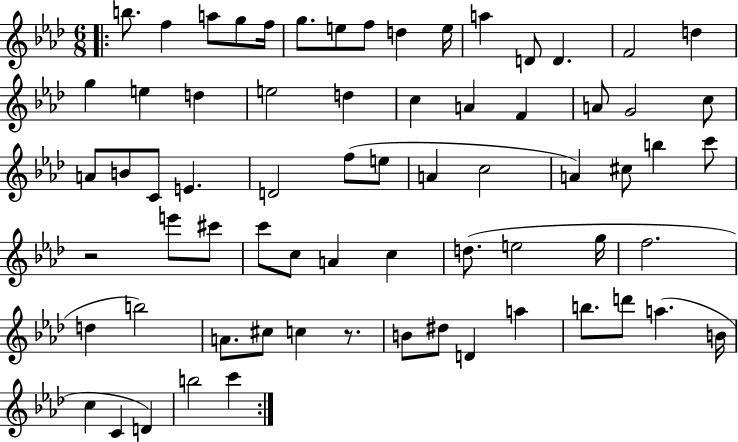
{
  \clef treble
  \numericTimeSignature
  \time 6/8
  \key aes \major
  \repeat volta 2 { \bar ".|:" b''8. f''4 a''8 g''8 f''16 | g''8. e''8 f''8 d''4 e''16 | a''4 d'8 d'4. | f'2 d''4 | \break g''4 e''4 d''4 | e''2 d''4 | c''4 a'4 f'4 | a'8 g'2 c''8 | \break a'8 b'8 c'8 e'4. | d'2 f''8( e''8 | a'4 c''2 | a'4) cis''8 b''4 c'''8 | \break r2 e'''8 cis'''8 | c'''8 c''8 a'4 c''4 | d''8.( e''2 g''16 | f''2. | \break d''4 b''2) | a'8. cis''8 c''4 r8. | b'8 dis''8 d'4 a''4 | b''8. d'''8 a''4.( b'16 | \break c''4 c'4 d'4) | b''2 c'''4 | }
}